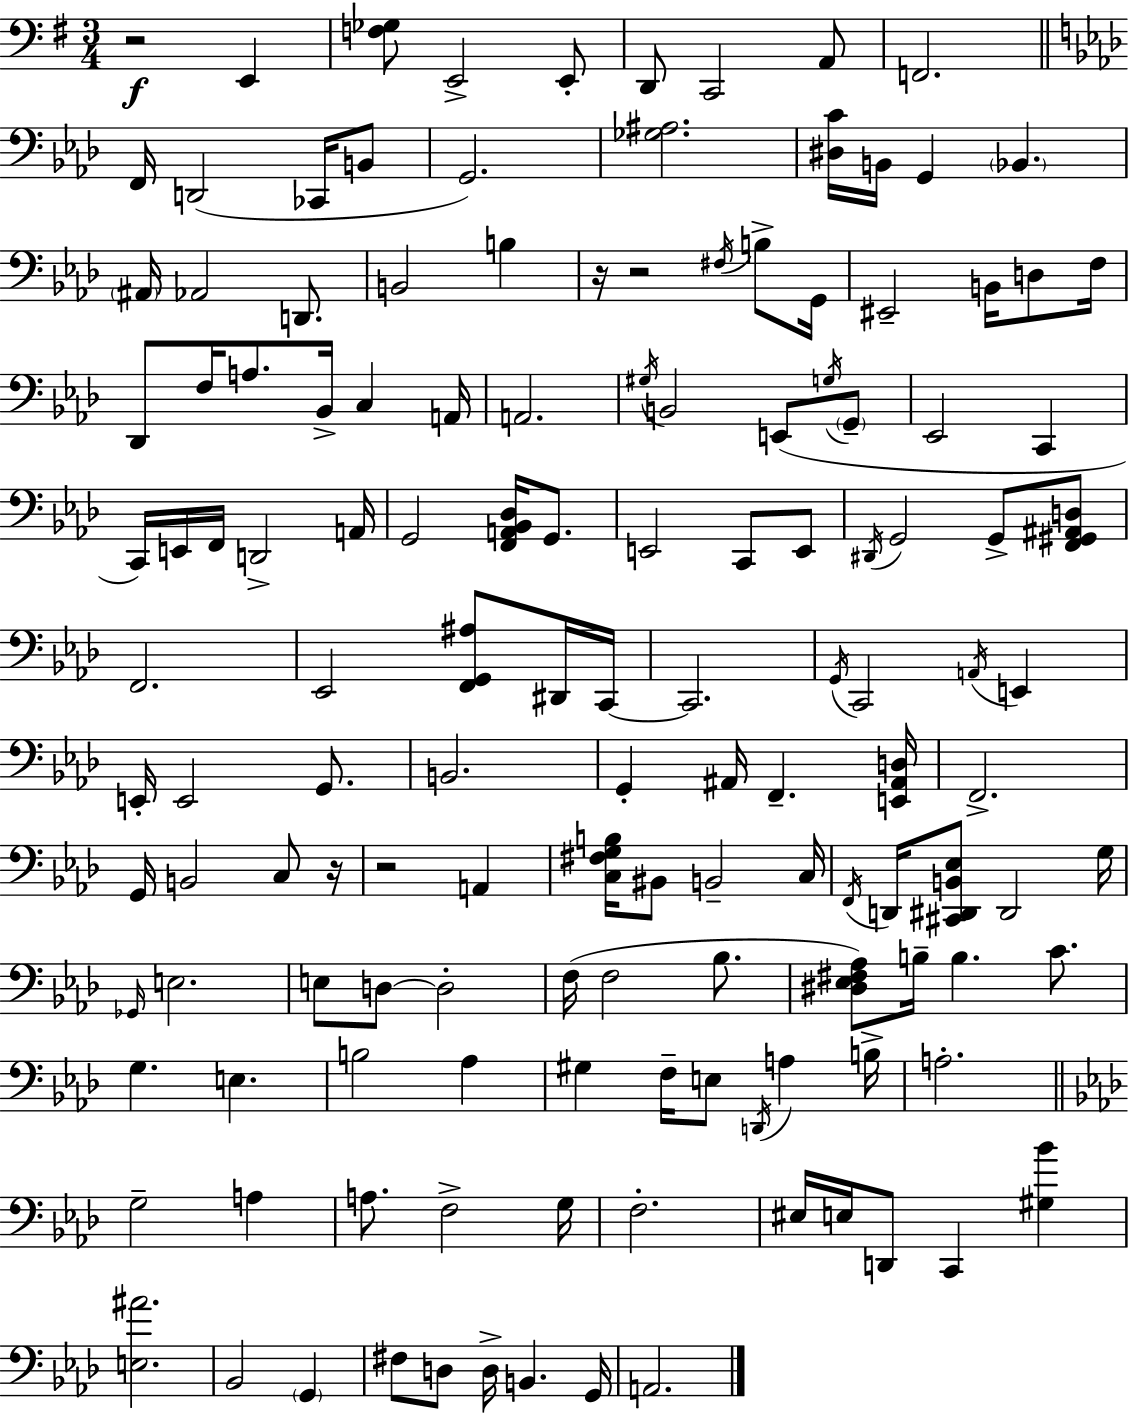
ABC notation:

X:1
T:
M:3/4
L:1/8
K:Em clef=bass
!f!z4 E,,2 | [=F,_G,] !accent!E,,4 .E,, | D,, C,,4 A,, | =F,,6 ||
K:Fm clef=bass
F,,/2 (=D,,4 _C,,/2 =B,, | G,,6) | [_G,^A,]6 | [^D,C]/2 =B,,/2 G,,2 _B,,3 |
^A,,/2 _A,,4 =D,,3/2 | =B,,4 =B,2 | z/2 z4 {/^F,/2} !accent!=B, G,,/2 | !tenuto!^E,,4 =B,,/2 =D, F,/2 |
D,, F,/2 =A,3/2 !accent!B,,/2 C,2 =A,,/2 | =A,,6 | {/^G,/2} =B,,4 (=E,, {/=G,/2} !tenuto!=G,, | E,,4 C,,2 |
C,,/2) =E,,/2 F,,/2 !accent!=D,,4 =A,,/2 | G,,4 [F,,=A,,B,,D,]/2 G,,3/2 | =E,,4 C,, =E,, | {/^D,,/2} G,,4 !accent!G,, [F,,^G,,^A,,=D,] |
F,,6 | E,,4 [F,,G,,^A,] ^D,,/2 C,,/2- | C,,6 | {/G,,/2} C,,4 {/=A,,/2} =E,,2 |
.=E,,/2 =E,,4 G,,3/2 | =B,,6 | .G,,2 ^A,,/2 !tenuto!F,,3 [=E,,^A,,=D,]/2 | !accent!F,,6 |
G,,/2 =B,,4 C, z/2 | z4 =A,,2 | [C,^F,G,=B,]/2 ^B,, !tenuto!=B,,4 C,/2 | {/F,,/2} =D,,/2 [^C,,^D,,=B,,E,] ^D,,4 G,/2 |
{_G,,/2} =E,6 | =E, =D,- .=D,4 | (F,/2 F,4 B,3/2 | [^D,E,^F,A,]) !tenuto!=B,/2 =B,3 C3/2 |
G,3 =E,3 | =B,4 A,2 | ^G,2 !tenuto!F,/2 =E, {/=D,,/2} =A,2 !accent!=B,/2 | .=A,6 ||
K:Ab clef=bass
!tenuto!G,4 =A,2 | =A,3/2 !accent!F,4 G,/2 | .F,6 | ^E,/2 =E,/2 =D,, C,,2 [^G,B]2 |
[=E,^A]6 | B,,4 G,,2 | ^F, =D, !accent!=D,/2 =B,,3 G,,/2 | =A,,6 |]